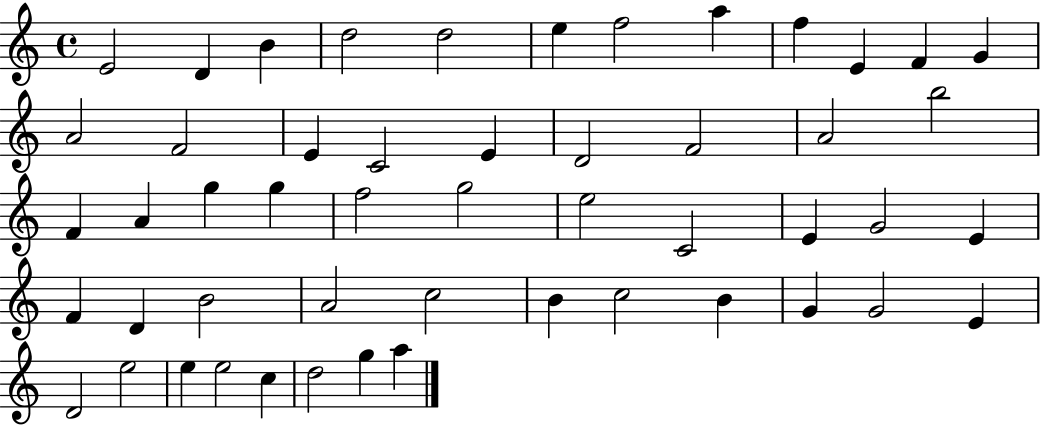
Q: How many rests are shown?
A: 0